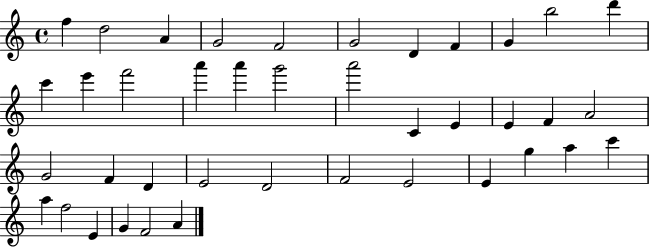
X:1
T:
M:C
L:1/8
K:C
f2 d4 A2 | G4 F4 | G4 D2 F2 | G2 b4 d'2 |
c'2 e'2 f'4 | a'2 a'2 g'4 | a'4 C2 E2 | E2 F2 A4 |
G4 F2 D2 | E4 D4 | F4 E4 | E2 g2 a2 c'2 |
a2 f4 E2 | G2 F4 A2 |]